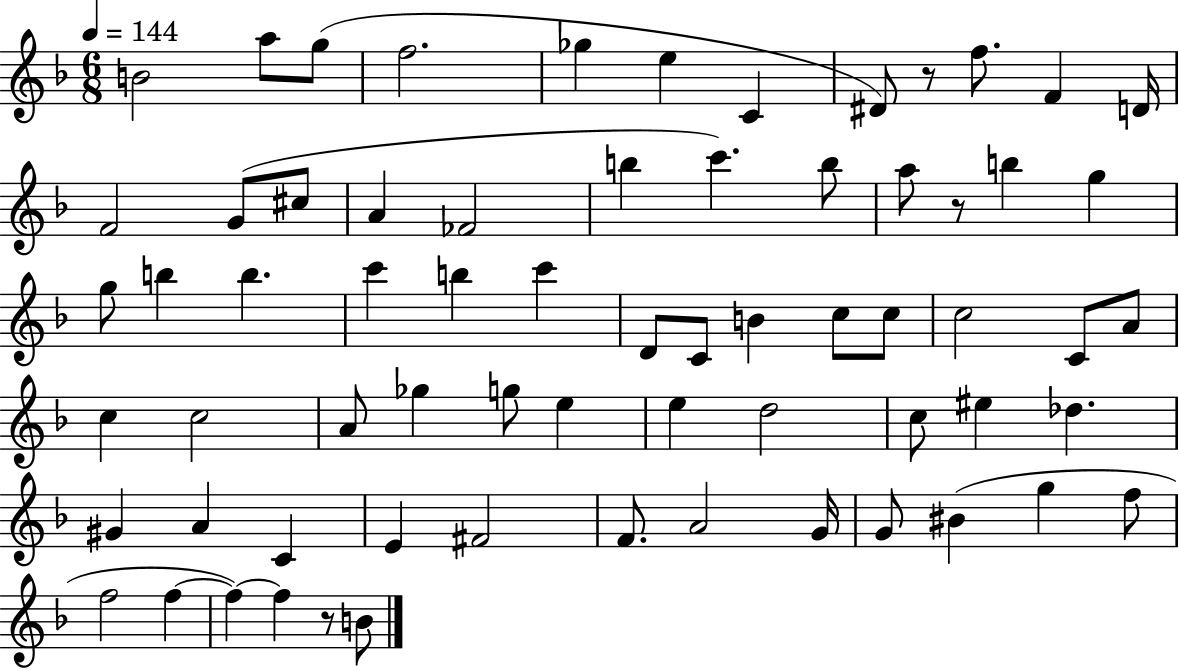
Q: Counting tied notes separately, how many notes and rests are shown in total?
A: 67